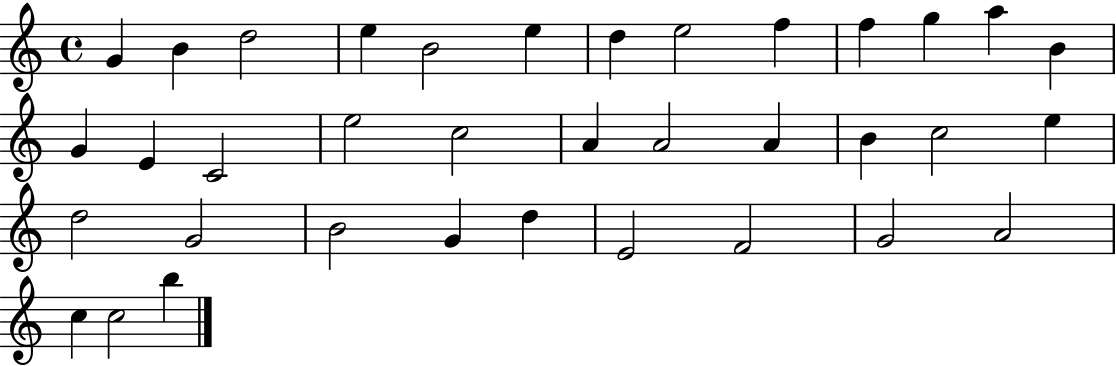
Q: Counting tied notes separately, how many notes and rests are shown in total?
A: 36